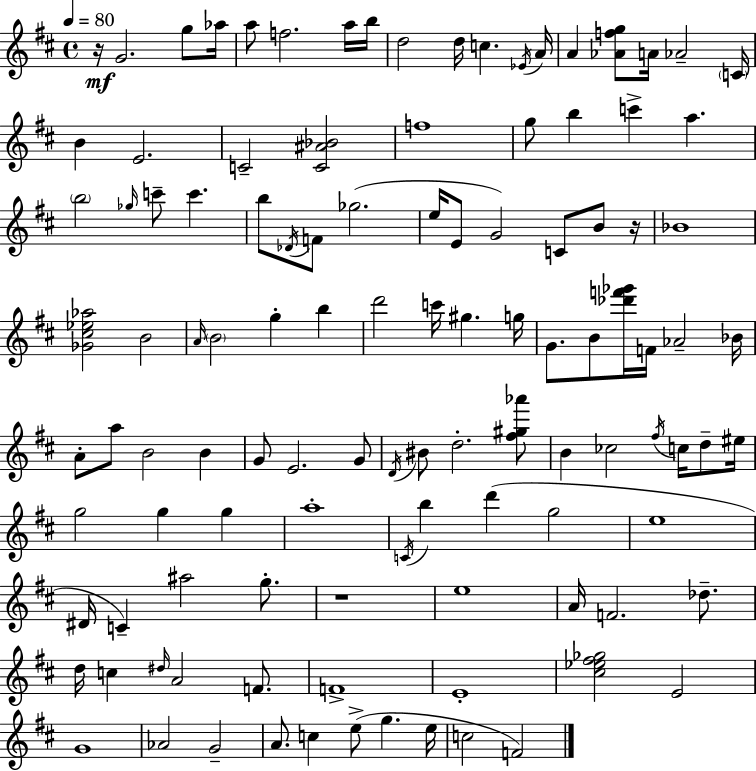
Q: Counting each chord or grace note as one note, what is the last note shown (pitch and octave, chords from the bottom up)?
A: F4